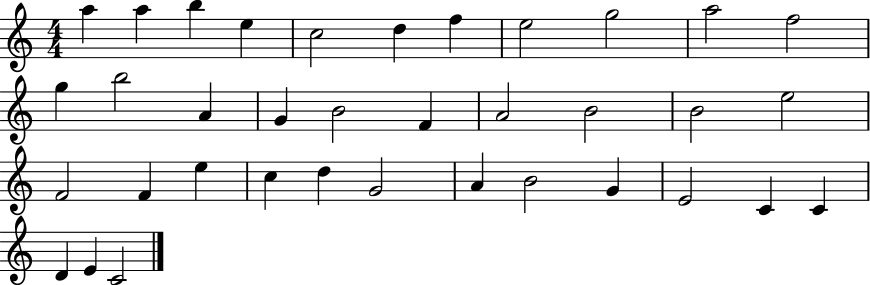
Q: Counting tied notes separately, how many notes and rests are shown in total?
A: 36